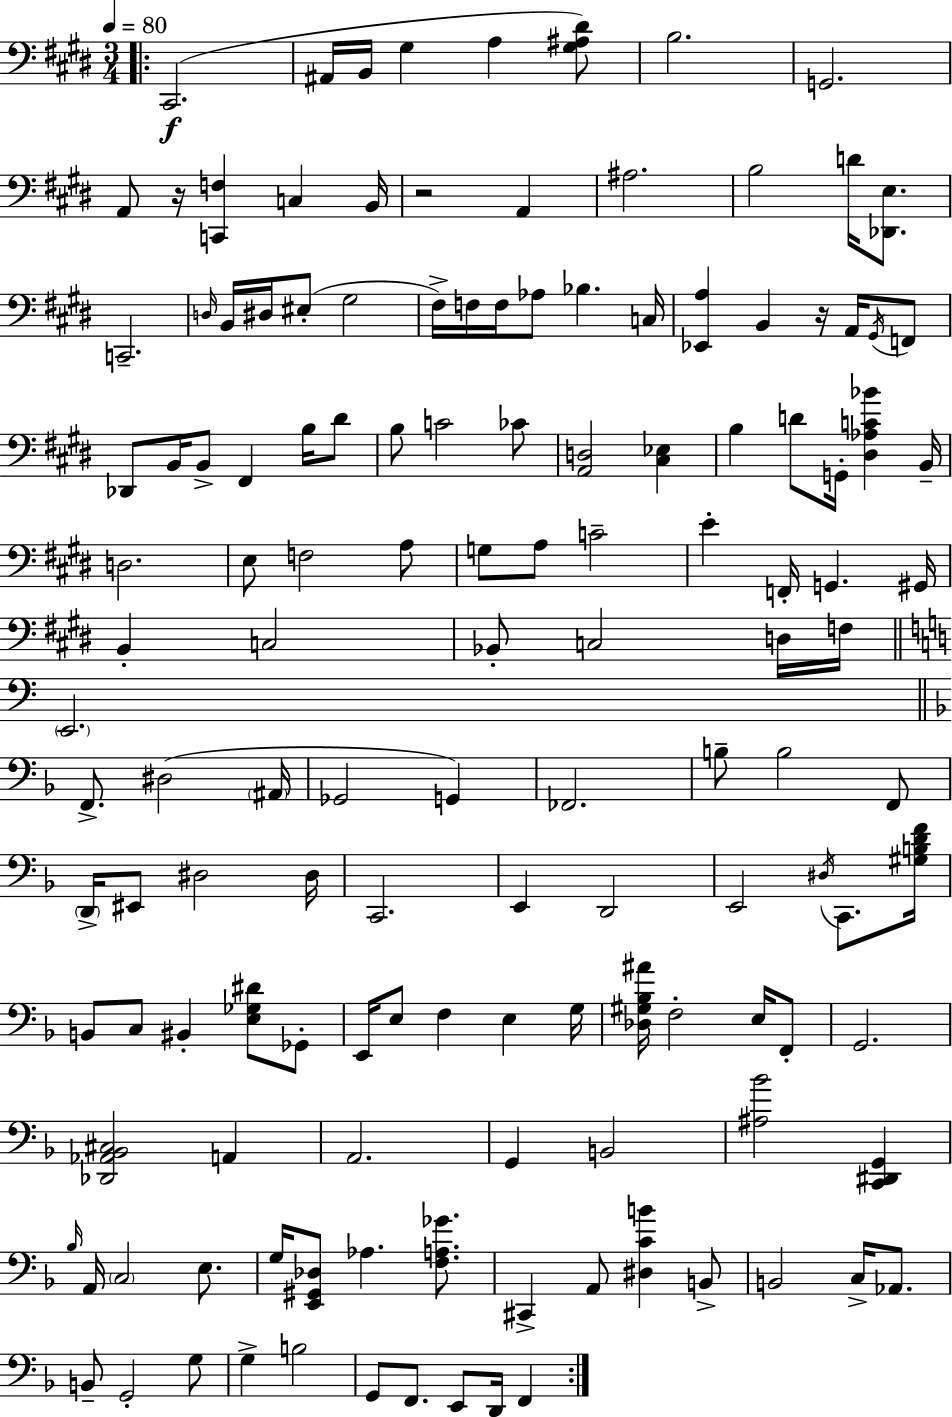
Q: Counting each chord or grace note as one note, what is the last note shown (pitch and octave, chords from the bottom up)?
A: F2